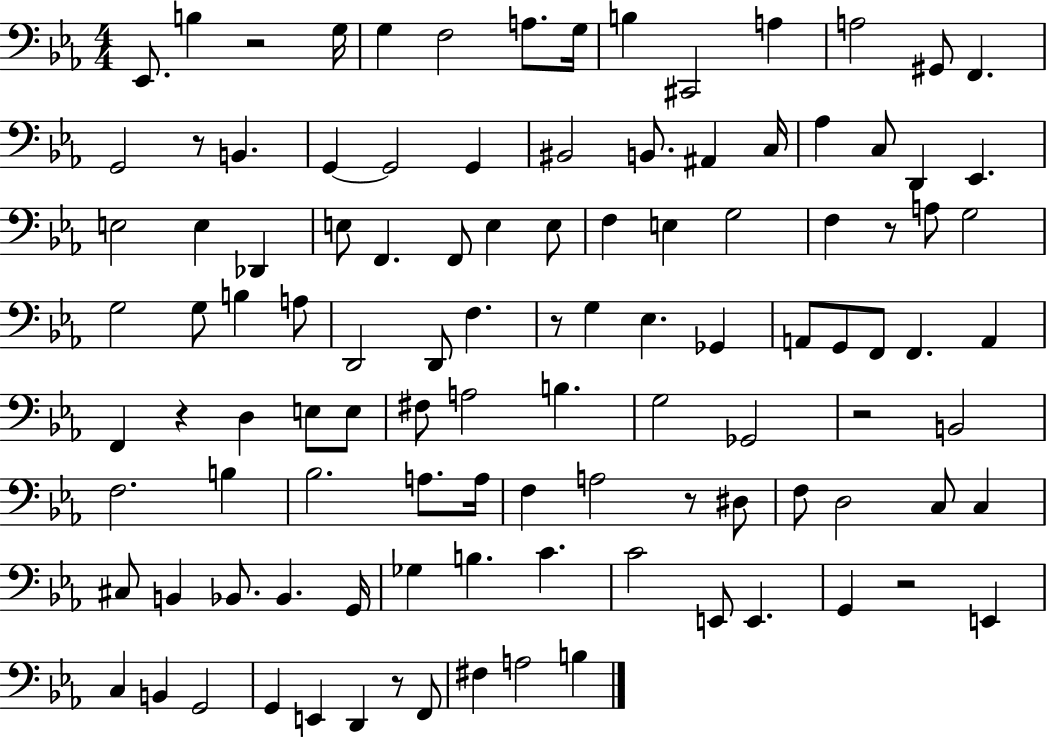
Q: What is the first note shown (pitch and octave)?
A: Eb2